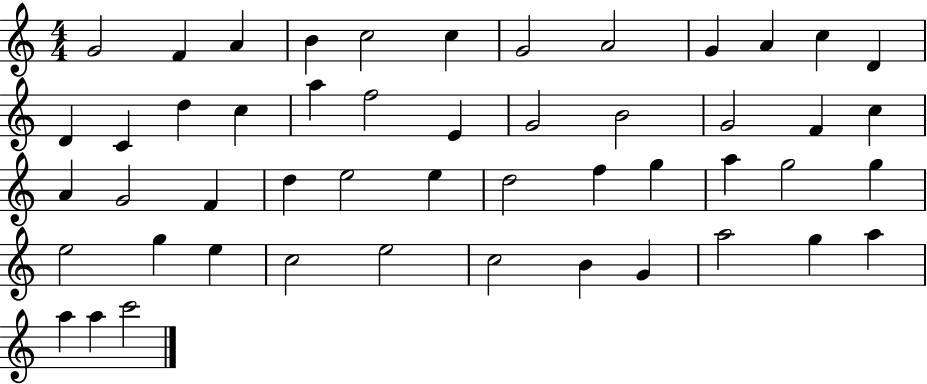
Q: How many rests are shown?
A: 0